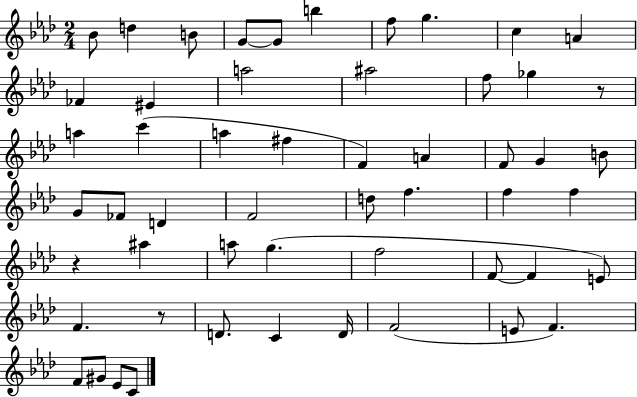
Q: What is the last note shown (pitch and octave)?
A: C4